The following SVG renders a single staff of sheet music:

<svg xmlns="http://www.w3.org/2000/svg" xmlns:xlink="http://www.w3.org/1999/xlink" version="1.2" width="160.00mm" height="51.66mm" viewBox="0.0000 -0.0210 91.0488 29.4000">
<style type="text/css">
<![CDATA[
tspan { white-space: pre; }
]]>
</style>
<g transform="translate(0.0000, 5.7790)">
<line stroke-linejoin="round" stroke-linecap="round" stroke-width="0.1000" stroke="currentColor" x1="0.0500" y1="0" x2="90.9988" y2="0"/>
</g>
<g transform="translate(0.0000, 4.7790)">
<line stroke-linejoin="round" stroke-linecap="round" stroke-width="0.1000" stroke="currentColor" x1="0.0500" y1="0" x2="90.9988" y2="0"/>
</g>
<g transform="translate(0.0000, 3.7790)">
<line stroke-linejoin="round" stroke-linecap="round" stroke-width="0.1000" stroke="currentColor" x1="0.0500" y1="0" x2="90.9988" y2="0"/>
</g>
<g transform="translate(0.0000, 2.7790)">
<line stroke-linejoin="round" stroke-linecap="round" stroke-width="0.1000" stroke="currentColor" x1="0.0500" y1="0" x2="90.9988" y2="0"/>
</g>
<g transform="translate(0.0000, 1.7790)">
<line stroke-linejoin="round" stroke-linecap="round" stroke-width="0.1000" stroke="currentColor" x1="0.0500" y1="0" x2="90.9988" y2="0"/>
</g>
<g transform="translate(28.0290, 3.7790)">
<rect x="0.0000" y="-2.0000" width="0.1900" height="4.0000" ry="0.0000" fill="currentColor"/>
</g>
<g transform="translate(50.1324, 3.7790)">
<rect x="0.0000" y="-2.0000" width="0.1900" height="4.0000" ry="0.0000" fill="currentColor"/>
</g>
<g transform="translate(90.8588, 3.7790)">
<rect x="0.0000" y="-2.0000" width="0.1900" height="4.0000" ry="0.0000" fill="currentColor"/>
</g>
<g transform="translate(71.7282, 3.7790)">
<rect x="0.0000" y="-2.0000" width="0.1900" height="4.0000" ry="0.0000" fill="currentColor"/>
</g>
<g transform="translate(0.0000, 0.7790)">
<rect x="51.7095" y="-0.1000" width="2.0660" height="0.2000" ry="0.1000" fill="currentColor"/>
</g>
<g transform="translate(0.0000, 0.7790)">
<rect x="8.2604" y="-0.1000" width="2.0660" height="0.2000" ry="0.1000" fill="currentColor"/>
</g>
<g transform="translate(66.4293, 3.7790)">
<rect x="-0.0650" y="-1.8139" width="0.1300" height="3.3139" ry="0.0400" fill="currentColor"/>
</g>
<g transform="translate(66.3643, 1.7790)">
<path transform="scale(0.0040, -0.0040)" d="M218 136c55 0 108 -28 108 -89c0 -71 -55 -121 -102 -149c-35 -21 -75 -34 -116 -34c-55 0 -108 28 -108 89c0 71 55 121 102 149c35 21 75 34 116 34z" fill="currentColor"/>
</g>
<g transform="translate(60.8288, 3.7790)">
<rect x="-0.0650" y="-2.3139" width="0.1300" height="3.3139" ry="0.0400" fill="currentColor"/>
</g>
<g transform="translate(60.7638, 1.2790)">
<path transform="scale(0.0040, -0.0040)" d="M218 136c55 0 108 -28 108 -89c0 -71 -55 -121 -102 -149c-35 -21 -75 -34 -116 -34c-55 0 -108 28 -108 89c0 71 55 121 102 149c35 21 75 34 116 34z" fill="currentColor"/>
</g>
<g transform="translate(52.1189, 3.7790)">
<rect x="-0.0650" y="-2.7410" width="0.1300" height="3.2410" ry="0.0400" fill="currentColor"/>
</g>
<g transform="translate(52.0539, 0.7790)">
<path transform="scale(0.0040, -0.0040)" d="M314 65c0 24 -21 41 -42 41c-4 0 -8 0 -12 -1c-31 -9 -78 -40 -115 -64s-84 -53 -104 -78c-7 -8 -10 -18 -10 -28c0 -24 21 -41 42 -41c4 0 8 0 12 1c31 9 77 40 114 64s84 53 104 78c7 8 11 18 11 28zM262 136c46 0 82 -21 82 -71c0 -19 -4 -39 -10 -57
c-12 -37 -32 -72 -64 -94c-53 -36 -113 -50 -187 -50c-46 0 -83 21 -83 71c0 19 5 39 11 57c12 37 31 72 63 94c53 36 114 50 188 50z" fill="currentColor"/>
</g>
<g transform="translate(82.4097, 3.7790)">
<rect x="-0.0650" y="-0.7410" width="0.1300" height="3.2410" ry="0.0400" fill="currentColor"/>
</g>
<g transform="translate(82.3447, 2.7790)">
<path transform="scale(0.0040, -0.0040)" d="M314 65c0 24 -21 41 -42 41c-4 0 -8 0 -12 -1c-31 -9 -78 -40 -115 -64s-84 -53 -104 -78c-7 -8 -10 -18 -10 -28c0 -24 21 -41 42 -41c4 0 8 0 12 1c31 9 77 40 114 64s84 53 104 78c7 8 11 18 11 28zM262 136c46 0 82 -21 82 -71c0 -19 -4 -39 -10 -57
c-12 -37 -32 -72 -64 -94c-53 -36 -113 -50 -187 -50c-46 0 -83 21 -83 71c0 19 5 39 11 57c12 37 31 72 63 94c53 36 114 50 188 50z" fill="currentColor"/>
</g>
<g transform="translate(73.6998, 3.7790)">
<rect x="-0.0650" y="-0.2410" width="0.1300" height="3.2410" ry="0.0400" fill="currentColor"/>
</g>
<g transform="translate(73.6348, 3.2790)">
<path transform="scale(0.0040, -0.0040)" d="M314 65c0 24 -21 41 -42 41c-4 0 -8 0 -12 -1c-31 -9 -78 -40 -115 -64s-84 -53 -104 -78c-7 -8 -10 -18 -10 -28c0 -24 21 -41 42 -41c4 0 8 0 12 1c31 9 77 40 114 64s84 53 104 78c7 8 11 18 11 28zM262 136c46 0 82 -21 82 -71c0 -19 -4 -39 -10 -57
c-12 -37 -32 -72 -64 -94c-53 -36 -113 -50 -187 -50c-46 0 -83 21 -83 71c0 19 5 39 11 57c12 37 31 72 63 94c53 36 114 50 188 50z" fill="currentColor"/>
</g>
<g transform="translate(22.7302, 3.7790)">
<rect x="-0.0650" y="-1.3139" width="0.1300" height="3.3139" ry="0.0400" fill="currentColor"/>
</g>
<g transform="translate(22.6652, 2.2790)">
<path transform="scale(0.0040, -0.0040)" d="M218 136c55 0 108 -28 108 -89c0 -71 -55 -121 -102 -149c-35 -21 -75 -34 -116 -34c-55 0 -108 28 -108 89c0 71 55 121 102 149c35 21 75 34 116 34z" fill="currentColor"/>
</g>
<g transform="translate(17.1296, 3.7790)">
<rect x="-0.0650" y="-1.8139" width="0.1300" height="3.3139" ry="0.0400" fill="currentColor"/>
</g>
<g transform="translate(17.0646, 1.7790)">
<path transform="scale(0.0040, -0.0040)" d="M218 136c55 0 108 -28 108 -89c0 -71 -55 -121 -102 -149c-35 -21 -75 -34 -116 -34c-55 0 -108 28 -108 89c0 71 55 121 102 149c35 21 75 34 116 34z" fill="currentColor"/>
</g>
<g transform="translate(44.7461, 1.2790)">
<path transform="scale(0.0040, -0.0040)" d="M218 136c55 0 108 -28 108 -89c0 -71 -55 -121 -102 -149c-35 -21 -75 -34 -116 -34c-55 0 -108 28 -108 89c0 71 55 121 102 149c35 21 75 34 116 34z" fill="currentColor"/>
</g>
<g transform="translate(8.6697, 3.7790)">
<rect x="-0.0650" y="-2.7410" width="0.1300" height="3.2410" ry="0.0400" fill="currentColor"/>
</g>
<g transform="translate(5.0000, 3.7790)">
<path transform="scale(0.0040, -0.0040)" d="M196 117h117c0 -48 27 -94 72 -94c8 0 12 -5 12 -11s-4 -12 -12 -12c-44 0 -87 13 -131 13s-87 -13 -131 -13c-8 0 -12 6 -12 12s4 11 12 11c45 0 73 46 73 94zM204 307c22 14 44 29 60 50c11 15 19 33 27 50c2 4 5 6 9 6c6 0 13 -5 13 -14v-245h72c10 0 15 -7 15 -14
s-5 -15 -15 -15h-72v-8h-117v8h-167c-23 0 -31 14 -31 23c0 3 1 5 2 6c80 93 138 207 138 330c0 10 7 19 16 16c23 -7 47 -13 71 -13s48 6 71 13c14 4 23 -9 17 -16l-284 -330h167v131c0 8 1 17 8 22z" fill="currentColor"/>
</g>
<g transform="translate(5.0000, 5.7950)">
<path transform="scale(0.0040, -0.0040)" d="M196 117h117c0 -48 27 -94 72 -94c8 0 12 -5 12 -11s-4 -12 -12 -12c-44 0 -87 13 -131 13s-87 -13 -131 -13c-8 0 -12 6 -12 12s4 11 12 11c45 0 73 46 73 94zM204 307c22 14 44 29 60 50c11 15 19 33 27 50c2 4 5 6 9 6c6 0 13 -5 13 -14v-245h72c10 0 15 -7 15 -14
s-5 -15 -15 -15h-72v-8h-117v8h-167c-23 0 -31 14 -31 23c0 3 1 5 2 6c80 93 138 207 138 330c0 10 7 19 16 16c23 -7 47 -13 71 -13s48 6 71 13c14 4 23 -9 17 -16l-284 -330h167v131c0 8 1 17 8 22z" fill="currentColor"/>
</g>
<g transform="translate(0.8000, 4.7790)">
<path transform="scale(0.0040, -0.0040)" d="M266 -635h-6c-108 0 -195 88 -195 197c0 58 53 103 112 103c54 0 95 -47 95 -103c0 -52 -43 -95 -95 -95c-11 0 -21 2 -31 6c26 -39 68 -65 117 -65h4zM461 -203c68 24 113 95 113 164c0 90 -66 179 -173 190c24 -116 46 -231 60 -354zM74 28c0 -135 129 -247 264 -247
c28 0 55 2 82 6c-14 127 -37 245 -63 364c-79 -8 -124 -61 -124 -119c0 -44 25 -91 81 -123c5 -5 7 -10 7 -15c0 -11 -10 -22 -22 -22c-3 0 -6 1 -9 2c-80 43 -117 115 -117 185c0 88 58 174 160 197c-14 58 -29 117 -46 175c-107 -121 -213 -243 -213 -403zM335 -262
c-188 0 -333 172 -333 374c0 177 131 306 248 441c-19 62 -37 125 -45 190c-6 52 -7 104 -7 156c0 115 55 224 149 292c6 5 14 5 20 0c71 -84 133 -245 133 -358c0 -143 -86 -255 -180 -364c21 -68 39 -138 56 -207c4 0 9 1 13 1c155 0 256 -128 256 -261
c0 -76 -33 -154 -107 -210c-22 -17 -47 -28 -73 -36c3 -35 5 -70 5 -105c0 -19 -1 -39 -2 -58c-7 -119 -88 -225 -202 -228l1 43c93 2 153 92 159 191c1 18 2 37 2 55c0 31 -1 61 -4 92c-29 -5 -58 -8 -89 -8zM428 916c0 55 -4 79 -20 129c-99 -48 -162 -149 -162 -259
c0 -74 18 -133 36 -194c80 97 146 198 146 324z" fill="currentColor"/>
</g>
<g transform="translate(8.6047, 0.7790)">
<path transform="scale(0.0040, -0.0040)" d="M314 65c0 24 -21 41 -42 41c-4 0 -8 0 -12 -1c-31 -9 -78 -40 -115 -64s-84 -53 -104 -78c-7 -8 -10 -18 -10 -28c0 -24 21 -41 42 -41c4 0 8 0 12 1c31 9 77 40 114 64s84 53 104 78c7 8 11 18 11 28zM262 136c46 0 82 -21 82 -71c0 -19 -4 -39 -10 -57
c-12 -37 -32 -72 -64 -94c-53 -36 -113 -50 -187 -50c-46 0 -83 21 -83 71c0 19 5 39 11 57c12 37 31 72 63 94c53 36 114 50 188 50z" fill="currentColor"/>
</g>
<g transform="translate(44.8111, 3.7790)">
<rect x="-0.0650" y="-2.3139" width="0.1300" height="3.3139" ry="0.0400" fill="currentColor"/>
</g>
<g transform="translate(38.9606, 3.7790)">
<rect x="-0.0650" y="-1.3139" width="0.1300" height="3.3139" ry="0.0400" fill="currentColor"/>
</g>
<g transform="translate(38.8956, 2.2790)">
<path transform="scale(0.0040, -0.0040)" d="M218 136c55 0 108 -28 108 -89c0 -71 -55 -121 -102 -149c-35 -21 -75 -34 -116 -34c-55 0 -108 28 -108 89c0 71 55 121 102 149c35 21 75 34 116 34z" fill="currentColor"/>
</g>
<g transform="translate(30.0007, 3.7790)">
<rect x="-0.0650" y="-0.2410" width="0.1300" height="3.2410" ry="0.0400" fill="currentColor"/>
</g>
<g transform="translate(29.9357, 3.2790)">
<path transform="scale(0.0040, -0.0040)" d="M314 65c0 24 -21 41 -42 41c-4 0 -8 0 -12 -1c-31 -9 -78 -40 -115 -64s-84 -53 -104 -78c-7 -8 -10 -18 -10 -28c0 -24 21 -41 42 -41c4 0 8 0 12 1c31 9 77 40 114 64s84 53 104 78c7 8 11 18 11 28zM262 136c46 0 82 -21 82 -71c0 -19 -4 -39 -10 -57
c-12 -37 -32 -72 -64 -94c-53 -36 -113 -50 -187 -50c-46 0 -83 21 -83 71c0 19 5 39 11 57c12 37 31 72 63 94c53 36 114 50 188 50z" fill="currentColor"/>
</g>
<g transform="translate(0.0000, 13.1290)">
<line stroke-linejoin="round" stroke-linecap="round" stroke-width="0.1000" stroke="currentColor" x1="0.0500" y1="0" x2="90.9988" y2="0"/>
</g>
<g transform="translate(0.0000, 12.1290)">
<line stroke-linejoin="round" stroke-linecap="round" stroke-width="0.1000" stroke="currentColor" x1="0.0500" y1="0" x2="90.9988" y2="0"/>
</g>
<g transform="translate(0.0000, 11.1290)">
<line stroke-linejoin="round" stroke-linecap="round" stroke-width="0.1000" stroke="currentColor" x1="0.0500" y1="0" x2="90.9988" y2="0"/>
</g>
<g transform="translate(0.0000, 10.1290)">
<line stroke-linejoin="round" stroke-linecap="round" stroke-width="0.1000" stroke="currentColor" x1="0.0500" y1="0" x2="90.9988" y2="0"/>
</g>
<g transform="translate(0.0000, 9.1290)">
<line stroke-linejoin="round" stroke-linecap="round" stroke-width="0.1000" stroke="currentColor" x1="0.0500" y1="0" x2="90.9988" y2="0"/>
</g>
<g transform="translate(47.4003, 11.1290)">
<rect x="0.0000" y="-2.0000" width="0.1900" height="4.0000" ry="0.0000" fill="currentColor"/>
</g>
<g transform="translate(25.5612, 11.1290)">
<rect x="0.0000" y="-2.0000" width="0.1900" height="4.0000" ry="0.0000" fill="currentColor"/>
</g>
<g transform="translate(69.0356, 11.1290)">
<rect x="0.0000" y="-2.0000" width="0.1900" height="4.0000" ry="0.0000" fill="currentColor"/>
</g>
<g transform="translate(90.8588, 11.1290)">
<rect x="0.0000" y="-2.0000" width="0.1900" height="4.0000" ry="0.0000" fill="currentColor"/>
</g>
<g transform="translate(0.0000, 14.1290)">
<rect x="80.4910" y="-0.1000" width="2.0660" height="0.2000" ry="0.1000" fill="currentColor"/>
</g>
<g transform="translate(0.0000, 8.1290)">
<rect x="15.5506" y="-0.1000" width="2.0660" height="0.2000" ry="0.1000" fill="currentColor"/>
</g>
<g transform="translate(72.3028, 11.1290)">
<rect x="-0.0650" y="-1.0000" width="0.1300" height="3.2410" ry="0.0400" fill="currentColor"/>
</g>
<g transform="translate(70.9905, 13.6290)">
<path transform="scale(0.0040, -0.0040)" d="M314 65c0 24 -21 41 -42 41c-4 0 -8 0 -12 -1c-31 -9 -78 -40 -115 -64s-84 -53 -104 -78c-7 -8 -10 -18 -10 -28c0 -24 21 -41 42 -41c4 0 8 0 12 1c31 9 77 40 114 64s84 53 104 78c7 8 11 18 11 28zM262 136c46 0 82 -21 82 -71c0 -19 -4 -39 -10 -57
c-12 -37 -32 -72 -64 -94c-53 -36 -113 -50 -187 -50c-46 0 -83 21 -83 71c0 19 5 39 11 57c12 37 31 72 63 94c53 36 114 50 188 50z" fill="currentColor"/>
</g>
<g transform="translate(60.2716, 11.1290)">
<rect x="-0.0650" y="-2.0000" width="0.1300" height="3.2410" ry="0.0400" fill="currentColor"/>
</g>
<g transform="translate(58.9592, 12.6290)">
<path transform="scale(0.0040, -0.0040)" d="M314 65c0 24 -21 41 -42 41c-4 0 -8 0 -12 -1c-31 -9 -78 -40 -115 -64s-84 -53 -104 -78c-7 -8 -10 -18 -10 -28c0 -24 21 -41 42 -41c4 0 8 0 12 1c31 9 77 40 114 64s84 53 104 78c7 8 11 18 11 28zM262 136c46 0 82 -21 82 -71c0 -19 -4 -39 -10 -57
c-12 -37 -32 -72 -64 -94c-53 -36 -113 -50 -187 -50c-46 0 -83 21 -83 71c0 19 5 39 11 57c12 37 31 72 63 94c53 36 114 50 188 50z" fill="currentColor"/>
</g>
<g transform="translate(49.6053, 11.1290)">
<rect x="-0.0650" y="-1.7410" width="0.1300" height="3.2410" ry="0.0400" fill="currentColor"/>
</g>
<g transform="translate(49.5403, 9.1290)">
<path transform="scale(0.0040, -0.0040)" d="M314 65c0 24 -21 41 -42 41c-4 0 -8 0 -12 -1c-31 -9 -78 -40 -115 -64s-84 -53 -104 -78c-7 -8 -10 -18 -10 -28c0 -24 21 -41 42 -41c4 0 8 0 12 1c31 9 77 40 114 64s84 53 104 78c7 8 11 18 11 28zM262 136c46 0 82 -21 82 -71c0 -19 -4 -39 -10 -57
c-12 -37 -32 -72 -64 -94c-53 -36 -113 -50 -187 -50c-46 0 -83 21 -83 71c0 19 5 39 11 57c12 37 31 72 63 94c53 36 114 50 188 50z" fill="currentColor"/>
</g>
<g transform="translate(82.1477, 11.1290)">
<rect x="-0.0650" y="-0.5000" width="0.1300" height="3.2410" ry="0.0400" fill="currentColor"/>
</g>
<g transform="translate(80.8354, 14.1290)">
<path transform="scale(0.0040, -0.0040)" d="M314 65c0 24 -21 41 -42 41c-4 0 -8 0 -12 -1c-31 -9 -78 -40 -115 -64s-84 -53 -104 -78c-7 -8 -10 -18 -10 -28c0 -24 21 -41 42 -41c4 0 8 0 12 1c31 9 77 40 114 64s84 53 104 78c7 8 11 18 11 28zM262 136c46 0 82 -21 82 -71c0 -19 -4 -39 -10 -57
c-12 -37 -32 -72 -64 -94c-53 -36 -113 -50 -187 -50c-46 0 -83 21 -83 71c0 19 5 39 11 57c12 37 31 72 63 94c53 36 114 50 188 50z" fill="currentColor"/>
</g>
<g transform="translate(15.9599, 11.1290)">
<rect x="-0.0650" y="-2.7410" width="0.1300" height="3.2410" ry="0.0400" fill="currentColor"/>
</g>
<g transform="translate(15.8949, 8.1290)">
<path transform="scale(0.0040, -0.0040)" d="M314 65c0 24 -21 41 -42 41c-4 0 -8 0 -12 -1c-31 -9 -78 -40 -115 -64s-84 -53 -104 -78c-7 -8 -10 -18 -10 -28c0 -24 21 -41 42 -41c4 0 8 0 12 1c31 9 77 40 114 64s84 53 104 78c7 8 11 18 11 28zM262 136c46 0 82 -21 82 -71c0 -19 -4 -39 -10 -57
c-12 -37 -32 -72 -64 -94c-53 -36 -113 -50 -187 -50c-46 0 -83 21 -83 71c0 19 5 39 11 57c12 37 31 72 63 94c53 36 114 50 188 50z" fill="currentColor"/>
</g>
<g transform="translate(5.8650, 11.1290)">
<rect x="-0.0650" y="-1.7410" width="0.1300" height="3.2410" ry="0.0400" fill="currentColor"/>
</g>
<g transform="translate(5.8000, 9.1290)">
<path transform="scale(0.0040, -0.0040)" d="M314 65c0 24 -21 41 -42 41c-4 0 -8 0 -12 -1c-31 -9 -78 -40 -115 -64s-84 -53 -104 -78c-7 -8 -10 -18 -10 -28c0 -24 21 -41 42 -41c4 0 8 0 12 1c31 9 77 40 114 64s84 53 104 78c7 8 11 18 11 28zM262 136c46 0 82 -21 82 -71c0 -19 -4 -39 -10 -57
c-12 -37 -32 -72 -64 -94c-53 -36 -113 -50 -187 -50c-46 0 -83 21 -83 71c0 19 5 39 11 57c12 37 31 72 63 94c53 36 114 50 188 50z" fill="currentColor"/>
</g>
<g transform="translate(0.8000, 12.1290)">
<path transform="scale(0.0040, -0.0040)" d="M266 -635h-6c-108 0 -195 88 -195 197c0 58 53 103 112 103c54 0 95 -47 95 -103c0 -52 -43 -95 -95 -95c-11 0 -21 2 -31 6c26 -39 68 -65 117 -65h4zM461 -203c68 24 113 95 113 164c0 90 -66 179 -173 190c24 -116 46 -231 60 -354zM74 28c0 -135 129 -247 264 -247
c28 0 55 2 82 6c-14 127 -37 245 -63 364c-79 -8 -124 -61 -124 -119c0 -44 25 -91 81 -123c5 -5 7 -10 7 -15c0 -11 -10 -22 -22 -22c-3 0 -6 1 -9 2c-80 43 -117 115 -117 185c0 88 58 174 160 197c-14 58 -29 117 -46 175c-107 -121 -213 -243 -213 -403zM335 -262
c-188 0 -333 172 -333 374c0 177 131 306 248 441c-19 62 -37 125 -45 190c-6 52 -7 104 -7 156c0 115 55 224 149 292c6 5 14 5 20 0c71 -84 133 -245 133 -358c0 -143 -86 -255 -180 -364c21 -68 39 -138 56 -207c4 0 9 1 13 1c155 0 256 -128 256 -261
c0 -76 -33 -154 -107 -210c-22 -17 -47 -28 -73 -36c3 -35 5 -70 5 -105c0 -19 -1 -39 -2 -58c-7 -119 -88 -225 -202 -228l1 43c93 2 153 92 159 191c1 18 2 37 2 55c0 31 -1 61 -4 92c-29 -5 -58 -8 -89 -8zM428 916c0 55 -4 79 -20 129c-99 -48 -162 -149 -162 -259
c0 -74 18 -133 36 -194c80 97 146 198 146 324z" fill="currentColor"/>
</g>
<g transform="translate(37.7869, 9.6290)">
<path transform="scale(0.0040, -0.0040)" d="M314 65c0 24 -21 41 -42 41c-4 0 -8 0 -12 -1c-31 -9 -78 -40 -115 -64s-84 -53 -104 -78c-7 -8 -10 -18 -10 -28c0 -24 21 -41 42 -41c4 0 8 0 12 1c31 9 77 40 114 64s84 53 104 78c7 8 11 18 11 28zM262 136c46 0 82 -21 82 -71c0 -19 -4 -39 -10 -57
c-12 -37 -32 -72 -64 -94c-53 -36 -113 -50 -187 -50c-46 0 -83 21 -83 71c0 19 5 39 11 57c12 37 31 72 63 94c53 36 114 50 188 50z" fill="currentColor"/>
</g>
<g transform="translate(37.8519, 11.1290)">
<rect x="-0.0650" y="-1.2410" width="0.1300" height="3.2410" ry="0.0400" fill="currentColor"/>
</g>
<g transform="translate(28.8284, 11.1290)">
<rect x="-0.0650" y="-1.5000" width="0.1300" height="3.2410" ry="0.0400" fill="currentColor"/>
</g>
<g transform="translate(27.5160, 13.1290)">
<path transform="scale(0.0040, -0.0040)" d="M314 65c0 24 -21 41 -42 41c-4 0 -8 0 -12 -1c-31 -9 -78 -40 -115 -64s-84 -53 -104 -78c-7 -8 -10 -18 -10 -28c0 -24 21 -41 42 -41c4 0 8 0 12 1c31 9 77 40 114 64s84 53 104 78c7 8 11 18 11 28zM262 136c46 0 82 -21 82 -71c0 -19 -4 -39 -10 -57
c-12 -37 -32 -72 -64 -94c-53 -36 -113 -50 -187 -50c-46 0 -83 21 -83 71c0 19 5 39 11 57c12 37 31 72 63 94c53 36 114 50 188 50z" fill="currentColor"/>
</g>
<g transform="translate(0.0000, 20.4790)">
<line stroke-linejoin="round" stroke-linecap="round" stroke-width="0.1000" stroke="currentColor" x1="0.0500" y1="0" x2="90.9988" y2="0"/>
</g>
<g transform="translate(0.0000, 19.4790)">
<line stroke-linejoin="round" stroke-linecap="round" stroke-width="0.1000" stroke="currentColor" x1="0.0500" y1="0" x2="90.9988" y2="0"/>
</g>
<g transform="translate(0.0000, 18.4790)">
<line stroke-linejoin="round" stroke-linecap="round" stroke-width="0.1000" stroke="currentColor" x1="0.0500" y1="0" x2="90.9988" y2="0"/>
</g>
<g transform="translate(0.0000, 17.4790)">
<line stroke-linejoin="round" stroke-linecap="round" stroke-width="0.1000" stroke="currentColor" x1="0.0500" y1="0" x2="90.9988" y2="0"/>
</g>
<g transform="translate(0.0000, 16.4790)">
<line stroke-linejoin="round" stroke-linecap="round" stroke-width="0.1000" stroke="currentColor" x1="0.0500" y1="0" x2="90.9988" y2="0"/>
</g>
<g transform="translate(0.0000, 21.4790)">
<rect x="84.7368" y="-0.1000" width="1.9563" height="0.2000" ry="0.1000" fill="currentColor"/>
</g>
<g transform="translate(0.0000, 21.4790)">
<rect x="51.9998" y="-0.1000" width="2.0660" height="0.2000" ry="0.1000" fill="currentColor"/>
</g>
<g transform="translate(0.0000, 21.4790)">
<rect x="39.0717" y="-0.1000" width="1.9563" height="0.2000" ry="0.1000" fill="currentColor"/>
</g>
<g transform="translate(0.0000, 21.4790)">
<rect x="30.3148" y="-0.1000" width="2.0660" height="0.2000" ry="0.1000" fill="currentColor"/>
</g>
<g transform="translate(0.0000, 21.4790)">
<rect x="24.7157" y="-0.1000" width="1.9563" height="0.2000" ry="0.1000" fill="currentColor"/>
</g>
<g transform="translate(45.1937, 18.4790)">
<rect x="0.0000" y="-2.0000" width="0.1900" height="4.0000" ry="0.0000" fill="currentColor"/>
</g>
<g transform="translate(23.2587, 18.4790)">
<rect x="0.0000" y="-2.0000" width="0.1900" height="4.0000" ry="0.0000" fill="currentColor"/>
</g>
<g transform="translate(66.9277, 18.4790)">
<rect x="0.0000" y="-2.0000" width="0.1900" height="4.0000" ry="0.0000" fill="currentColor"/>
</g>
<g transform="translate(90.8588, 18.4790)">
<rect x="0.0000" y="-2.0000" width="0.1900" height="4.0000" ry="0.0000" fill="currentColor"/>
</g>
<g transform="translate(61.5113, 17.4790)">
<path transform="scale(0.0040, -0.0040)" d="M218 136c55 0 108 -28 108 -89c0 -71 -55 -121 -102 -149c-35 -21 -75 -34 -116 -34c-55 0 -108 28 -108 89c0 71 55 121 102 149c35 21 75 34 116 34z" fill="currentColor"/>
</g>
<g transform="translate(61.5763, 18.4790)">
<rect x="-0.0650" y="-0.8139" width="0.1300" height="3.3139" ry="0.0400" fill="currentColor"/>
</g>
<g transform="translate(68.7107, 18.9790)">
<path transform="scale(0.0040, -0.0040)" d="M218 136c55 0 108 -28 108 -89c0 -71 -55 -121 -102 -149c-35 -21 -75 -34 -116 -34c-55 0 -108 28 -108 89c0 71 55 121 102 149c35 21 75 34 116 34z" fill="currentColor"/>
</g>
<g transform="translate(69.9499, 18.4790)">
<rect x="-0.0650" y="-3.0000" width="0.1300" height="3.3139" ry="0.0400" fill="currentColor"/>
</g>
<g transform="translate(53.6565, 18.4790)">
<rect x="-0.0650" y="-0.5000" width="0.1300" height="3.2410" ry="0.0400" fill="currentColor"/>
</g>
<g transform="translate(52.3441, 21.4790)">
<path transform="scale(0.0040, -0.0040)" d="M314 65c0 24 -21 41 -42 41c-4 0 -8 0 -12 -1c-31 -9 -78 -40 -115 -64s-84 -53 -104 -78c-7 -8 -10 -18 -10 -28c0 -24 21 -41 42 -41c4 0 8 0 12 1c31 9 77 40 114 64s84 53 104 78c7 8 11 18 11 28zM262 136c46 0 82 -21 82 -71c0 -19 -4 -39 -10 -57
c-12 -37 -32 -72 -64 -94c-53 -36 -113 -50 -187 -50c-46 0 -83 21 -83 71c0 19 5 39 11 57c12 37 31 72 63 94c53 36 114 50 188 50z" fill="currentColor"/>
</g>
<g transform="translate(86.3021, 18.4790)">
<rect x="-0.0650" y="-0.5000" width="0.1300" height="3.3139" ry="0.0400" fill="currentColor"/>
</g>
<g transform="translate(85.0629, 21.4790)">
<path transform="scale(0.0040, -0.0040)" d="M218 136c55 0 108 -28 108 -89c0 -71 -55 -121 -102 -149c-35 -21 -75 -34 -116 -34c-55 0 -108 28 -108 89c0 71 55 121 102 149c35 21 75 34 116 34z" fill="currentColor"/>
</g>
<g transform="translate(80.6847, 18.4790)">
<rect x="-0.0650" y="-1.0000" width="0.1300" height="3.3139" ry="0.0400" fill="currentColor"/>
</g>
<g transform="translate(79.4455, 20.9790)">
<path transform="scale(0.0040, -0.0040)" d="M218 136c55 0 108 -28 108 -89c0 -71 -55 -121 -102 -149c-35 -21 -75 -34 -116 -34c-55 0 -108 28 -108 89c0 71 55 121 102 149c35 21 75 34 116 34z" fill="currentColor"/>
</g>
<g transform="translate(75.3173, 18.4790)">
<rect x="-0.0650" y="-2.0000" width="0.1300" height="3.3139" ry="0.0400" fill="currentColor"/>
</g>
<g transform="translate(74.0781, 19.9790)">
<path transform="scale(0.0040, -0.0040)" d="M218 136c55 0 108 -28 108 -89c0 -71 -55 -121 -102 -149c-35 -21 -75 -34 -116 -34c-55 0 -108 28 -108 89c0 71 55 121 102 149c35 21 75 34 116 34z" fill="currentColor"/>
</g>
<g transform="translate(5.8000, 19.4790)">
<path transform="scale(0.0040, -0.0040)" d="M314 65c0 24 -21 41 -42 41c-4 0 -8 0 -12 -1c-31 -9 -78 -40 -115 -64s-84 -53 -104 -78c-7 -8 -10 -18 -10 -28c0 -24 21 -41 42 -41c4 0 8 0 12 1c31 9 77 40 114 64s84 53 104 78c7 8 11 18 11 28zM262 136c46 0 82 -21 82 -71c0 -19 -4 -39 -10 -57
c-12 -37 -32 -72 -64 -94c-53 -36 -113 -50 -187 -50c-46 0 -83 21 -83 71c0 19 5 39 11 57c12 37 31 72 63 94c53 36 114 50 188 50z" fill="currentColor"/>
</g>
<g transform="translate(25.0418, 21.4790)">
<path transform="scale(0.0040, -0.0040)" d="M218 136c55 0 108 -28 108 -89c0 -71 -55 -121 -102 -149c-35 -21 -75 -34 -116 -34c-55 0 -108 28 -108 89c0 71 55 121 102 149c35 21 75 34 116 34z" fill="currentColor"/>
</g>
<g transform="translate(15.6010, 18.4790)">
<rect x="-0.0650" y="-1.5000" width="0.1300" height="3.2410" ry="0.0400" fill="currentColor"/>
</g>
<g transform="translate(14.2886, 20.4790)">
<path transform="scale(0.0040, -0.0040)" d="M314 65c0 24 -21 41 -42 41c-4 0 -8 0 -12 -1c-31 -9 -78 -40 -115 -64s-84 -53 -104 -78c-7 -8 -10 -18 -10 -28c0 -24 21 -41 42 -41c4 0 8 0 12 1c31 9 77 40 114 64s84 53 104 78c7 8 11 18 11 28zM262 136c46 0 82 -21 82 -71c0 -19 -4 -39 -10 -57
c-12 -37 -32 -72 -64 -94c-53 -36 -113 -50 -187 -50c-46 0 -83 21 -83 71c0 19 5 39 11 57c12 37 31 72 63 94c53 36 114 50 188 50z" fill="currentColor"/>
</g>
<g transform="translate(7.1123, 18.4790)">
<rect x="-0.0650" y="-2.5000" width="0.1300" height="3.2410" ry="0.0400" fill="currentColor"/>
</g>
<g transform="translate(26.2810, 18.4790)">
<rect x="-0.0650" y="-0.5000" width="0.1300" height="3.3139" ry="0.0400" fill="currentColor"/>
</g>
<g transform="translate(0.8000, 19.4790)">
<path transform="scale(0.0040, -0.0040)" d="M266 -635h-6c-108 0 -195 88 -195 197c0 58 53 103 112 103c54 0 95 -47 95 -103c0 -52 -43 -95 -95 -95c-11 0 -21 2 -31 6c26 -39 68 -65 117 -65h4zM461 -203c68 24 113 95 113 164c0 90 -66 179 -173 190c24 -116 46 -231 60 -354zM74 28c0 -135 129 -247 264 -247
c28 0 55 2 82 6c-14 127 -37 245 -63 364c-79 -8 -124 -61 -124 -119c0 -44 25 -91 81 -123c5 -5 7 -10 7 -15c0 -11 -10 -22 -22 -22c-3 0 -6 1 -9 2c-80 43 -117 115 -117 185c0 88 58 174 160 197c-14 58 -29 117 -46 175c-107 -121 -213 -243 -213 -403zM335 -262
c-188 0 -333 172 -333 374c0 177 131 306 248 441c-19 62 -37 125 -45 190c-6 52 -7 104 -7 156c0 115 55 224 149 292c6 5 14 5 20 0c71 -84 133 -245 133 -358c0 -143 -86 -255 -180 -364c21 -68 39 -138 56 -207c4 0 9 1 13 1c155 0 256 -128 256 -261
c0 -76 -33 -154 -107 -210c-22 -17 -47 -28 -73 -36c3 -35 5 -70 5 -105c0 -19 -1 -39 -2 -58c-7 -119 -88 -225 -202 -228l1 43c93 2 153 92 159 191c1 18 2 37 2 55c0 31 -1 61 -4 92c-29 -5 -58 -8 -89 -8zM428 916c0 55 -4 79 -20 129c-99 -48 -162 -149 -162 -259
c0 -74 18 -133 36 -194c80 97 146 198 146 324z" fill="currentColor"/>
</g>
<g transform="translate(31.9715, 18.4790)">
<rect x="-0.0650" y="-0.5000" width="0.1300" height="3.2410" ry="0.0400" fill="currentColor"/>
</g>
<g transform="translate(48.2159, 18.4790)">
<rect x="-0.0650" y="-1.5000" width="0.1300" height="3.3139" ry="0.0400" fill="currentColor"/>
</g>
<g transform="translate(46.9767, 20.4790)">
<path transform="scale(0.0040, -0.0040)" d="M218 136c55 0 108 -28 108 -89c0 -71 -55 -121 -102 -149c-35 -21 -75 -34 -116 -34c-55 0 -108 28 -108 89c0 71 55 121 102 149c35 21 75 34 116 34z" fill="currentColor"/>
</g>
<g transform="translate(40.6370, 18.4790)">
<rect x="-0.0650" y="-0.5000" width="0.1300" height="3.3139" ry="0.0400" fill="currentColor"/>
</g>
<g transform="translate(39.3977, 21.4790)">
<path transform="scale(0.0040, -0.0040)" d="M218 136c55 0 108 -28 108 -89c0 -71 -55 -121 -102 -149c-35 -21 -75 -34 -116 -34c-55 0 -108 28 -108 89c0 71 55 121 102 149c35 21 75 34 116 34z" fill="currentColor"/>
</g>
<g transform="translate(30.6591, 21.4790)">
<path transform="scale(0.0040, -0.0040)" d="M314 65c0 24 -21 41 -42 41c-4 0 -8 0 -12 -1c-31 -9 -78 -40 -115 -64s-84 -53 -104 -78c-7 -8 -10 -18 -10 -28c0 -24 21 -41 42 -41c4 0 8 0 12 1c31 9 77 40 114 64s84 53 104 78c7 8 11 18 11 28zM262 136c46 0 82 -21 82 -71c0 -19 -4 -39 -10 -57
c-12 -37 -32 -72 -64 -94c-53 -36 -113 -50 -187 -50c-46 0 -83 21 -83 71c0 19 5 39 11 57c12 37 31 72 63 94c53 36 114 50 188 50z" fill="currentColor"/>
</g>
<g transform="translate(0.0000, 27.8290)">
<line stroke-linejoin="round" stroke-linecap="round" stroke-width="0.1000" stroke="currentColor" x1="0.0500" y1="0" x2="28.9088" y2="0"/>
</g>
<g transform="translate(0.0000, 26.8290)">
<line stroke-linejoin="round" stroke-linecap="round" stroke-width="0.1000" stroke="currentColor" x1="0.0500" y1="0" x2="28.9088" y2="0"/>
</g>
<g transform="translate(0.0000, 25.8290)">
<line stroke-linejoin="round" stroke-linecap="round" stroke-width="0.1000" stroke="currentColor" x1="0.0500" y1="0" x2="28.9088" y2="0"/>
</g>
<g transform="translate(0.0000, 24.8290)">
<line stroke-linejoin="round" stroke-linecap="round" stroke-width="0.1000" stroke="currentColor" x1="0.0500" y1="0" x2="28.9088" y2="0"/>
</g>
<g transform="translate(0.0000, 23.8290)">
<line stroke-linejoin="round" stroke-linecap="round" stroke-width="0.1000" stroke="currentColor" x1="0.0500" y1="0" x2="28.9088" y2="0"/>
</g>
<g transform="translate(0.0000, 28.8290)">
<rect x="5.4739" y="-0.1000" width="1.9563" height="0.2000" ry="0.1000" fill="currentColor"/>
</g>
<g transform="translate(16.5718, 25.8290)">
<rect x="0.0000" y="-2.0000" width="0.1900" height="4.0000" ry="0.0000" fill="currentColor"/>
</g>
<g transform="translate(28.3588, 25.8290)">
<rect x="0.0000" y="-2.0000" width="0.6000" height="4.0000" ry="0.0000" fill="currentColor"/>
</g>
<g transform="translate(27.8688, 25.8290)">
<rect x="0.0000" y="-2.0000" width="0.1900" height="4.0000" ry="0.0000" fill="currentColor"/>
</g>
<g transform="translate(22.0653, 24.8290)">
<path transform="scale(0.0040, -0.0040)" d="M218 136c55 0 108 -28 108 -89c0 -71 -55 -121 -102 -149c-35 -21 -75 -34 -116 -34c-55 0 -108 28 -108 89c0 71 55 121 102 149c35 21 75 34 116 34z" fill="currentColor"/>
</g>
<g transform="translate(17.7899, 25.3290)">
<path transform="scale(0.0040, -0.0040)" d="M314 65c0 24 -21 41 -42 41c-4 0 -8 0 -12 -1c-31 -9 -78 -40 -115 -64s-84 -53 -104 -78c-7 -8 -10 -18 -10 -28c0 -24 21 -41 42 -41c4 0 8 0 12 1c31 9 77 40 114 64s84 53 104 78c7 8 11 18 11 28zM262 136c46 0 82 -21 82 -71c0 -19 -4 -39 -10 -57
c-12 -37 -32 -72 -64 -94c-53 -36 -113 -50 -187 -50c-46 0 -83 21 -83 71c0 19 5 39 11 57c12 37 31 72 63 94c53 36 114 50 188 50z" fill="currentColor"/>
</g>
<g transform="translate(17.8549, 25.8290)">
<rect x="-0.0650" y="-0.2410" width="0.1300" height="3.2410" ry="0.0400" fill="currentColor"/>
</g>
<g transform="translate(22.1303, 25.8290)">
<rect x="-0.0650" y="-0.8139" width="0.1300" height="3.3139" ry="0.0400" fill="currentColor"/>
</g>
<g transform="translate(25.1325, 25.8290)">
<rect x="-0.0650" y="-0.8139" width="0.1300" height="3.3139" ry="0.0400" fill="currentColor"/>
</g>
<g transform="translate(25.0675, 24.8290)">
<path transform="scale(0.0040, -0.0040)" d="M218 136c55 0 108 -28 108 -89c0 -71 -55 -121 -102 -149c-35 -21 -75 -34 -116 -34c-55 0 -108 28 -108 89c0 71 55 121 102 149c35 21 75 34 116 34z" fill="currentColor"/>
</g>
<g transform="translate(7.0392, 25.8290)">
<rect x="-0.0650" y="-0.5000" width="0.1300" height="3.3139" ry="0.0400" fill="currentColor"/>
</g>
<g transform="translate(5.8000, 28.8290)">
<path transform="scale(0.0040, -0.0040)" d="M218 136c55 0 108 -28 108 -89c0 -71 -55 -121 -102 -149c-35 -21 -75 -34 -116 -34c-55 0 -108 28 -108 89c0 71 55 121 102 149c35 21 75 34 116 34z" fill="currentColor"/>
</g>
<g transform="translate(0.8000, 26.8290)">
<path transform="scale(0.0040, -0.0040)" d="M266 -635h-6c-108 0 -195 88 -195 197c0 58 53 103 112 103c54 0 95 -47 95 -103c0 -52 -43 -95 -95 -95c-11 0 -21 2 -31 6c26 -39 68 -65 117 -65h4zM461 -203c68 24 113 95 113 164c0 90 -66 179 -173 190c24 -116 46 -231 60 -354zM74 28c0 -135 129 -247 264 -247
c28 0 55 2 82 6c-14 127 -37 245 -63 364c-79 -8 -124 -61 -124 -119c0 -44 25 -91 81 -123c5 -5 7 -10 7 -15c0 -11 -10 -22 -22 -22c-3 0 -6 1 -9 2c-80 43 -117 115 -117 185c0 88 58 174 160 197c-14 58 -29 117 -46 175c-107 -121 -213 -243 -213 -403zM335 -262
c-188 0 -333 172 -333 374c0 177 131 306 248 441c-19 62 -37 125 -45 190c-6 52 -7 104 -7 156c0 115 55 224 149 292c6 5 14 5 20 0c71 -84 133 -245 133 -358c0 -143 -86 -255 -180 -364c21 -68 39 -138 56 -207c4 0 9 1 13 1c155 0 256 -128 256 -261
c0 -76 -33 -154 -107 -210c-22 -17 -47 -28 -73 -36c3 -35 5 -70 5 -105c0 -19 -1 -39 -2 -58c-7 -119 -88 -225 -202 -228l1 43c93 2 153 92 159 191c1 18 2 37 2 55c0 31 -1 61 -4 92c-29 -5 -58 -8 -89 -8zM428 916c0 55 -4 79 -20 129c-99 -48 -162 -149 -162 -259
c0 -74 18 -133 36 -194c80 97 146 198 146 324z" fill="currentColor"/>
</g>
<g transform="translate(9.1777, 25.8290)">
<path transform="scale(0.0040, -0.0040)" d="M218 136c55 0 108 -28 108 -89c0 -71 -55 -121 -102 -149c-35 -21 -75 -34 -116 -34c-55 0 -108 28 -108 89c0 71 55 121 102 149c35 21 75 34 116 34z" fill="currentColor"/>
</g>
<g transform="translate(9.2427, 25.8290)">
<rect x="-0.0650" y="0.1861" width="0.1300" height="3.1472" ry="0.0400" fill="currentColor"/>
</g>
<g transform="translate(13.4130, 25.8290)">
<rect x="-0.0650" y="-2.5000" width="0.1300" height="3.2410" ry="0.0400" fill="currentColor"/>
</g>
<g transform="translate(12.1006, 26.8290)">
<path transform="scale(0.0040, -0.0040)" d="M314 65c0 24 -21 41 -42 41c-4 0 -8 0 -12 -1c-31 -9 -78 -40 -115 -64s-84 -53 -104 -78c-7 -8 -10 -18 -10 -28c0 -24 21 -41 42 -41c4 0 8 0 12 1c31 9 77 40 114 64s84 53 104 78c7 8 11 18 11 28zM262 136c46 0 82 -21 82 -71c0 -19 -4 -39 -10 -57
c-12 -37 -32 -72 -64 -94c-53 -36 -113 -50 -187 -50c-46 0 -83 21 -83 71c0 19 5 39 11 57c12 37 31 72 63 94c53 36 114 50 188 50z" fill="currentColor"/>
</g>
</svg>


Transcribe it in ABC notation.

X:1
T:
M:4/4
L:1/8
K:C
a4 f2 e2 | c4 e2 g2 | a4 g2 f2 | c4 d4 |
f4 a4 | E4 e4 | f4 F4 | D4 C4 |
G4 E4 | C2 C4 C2 | E2 C4 d2 | A2 F2 D2 C2 |
C2 B2 G4 | c4 d2 d2 |]